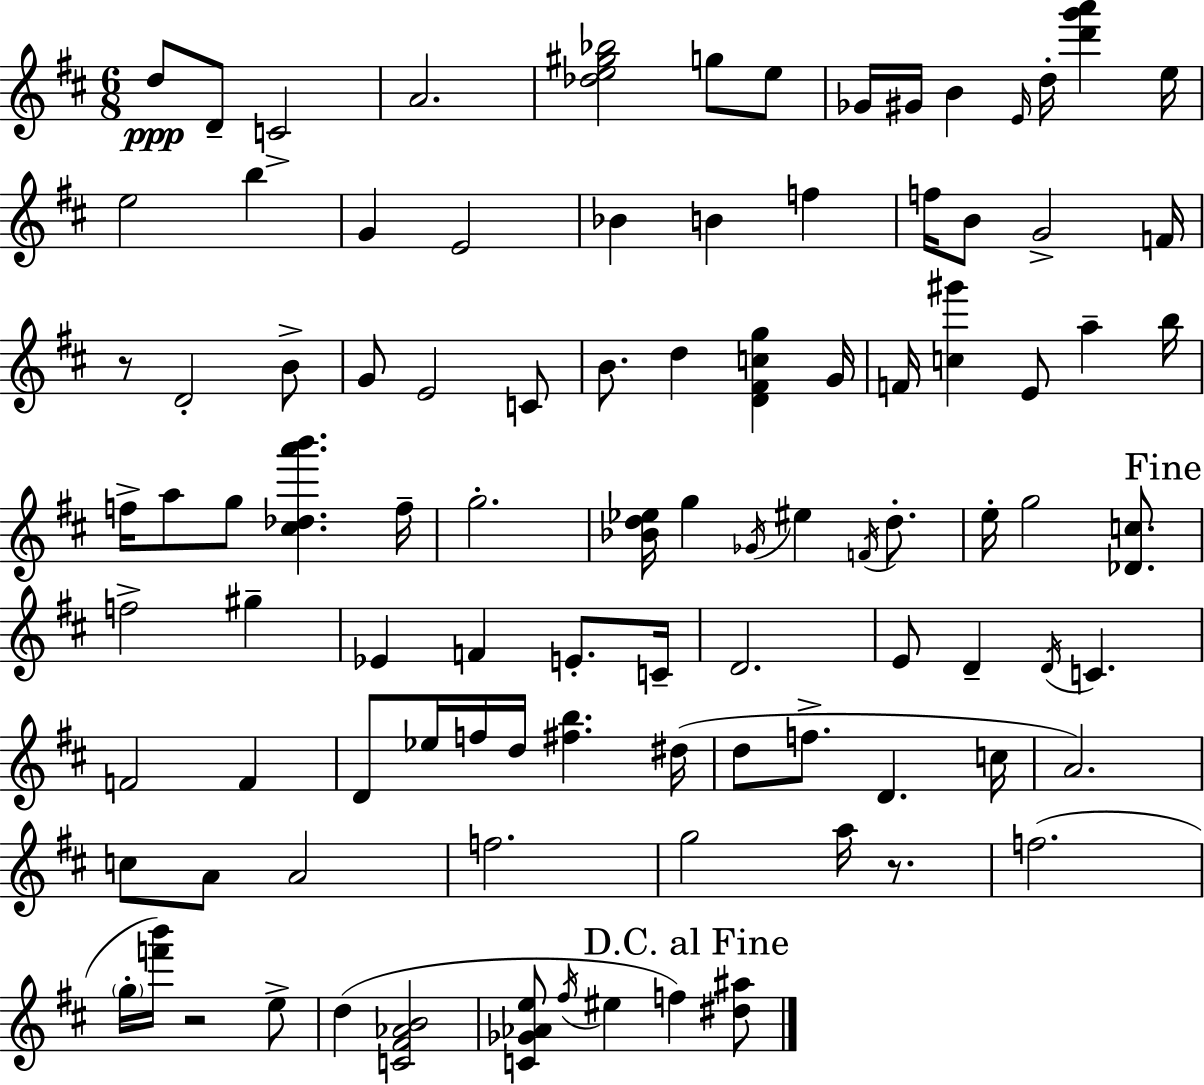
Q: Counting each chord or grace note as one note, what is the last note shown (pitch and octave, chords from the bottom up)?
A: [D#5,A#5]